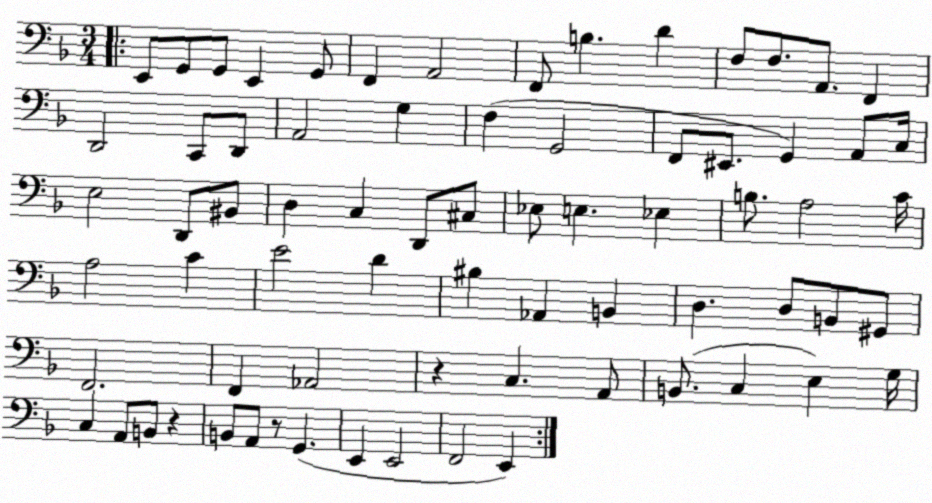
X:1
T:
M:3/4
L:1/8
K:F clef=bass
|: E,, G,, G,, E,,2 G,, | F,,2 A,,4 | F,, =B,3 D2 | F, F,3/2 A,,3/2 F,,2 |
D,,4 C,, D,, | A,,4 G,2 | (F,2 G,,4 | F,, ^E,,3/2 G,,2) A,, C,/2 |
E,4 D,, ^B,, | D,2 C,2 D,, ^C, | _E, =E,3 _E,2 | =B,3/2 A,4 C/2 |
A,4 C2 | E4 D2 | ^B,2 _A,,2 =B,,2 | D,3 D, =B,, ^G,, |
F,,6 | F,,2 _A,,4 | z2 C,3 A,, | (=B,,3/2 C,2 E,2) G,/2 |
C,2 A,, =B,, z2 | =B,, A,, z (G,,3 | E,,2 E,,4 | F,,4 E,,2) :|